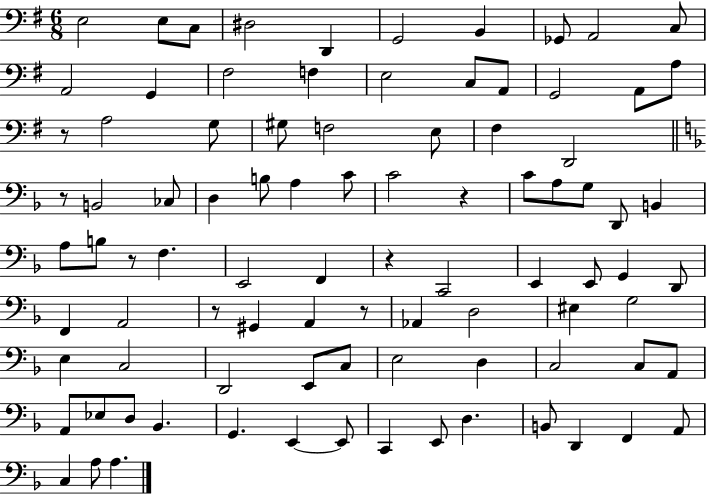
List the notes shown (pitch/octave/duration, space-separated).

E3/h E3/e C3/e D#3/h D2/q G2/h B2/q Gb2/e A2/h C3/e A2/h G2/q F#3/h F3/q E3/h C3/e A2/e G2/h A2/e A3/e R/e A3/h G3/e G#3/e F3/h E3/e F#3/q D2/h R/e B2/h Cb3/e D3/q B3/e A3/q C4/e C4/h R/q C4/e A3/e G3/e D2/e B2/q A3/e B3/e R/e F3/q. E2/h F2/q R/q C2/h E2/q E2/e G2/q D2/e F2/q A2/h R/e G#2/q A2/q R/e Ab2/q D3/h E#3/q G3/h E3/q C3/h D2/h E2/e C3/e E3/h D3/q C3/h C3/e A2/e A2/e Eb3/e D3/e Bb2/q. G2/q. E2/q E2/e C2/q E2/e D3/q. B2/e D2/q F2/q A2/e C3/q A3/e A3/q.